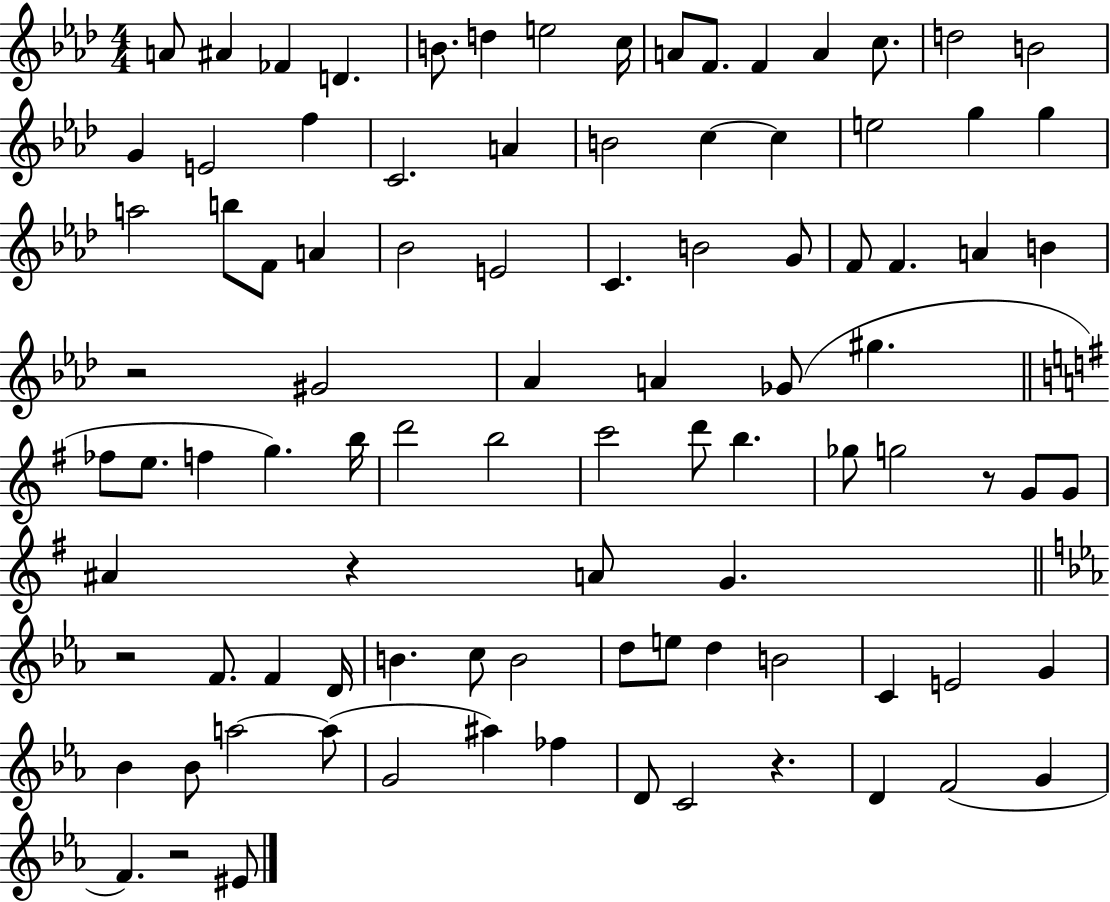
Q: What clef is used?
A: treble